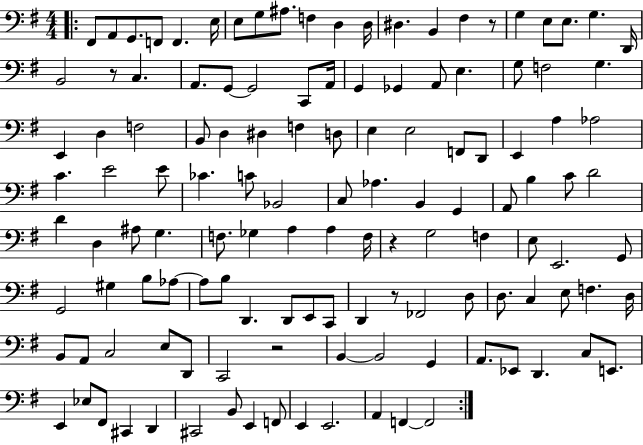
X:1
T:
M:4/4
L:1/8
K:G clef=bass
|: F,, A,, G,,3/2 =F,, =F,,3 E,/2 | E, G, ^A,3/2 =F,2 D,2 D,/2 | ^D,3 B,,2 F,2 z | G,2 E, E,3/2 G,3 D,,/2 |
B,,4 z C,3 | A,,3/2 G,,- G,,4 C,, A,,/2 | G,,2 _G,,2 A,, E,3 | G, =F,4 G,3 |
E,,2 D,2 =F,4 | B,, D,2 ^D,2 =F,2 =D, | E,2 E,4 =F,, D,, | E,,2 A,2 _A,4 |
C3 E4 E | _C3 =C _B,,4 | C, _A,3 B,,2 G,,2 | A,, B,2 C D4 |
D2 D,2 ^A, G,3 | =F,3/2 _G,2 A,2 A,2 =F,/2 | z2 G,4 =F,2 | E, E,,6 G,, |
G,,4 ^G,2 B, _A,- | _A, B, D,,3 D,, E,, C,, | D,,2 z _F,,4 D, | D,3/2 C,2 E, =F,3 D,/2 |
B,, A,, C,4 E, D,, | C,,4 z4 | B,,2- B,,4 G,,2 | A,,3/2 _E,, D,,3 C, =E,,3/2 |
E,,2 _E, F,, ^C,,2 D,,2 | ^C,,4 B,, E,,2 =F,, | E,,2 E,,6 | A,,2 =F,,2- =F,,4 :|